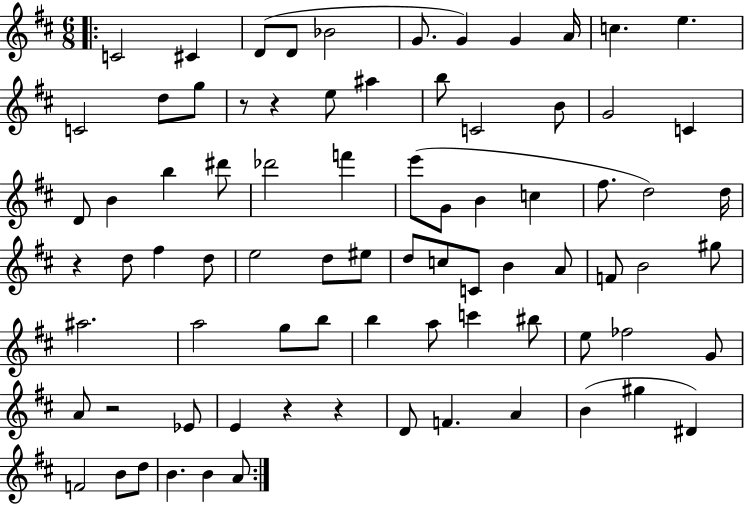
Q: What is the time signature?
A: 6/8